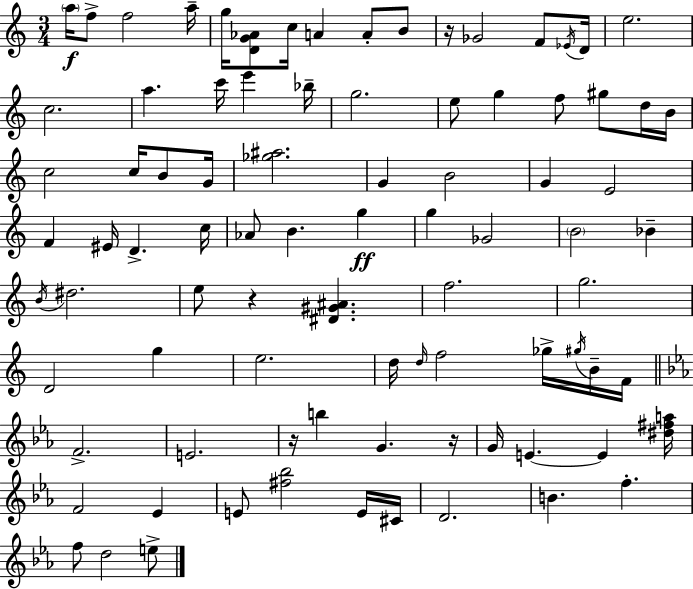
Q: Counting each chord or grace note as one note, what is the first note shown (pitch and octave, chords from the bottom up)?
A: A5